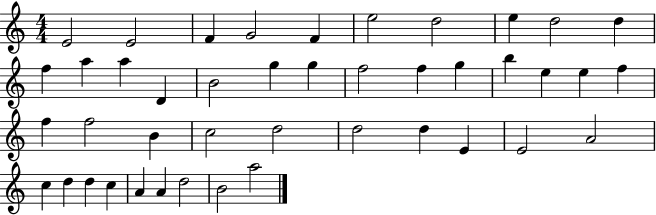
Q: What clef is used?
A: treble